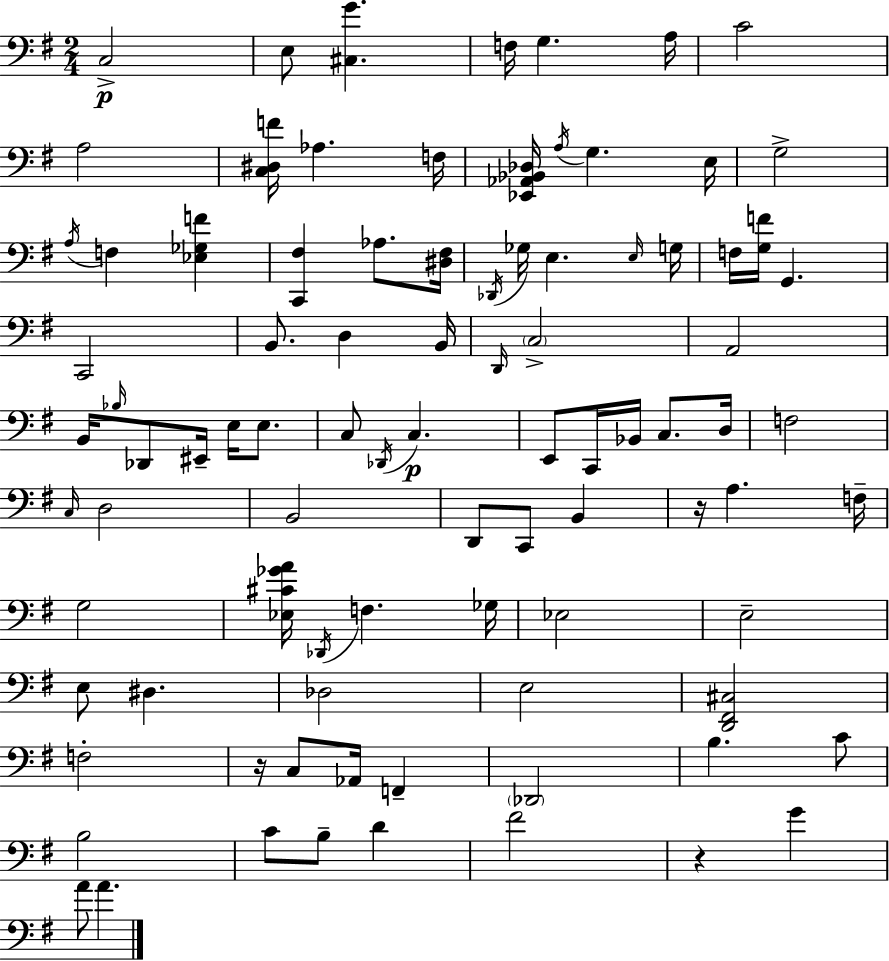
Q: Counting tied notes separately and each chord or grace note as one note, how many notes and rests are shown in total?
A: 90